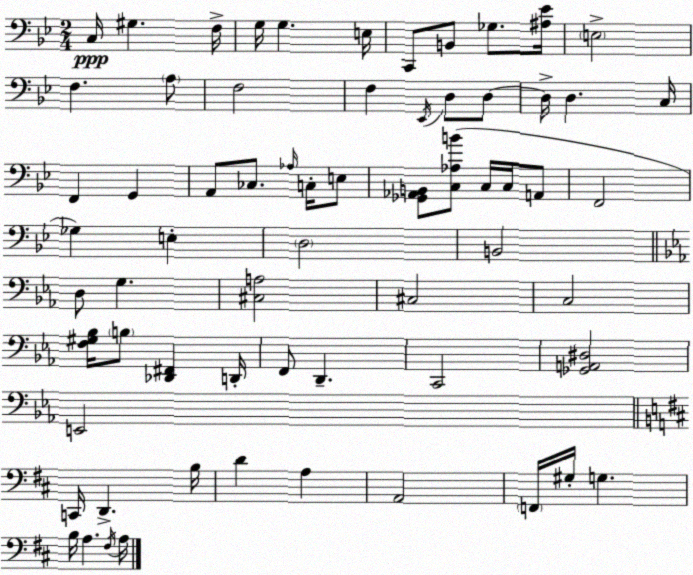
X:1
T:
M:2/4
L:1/8
K:Bb clef=bass
!ppp!C,/2 ^G,3 !accent!F,/2 | G,/2 G,3 =E,/2 | C,, =B,, _G,3/2 [^A,E]/2 | !accent!=E,4 |
F,3 A, | F,4 | F,2 {/E,,/2} D, D,- | !accent!D,/2 D,3 C,/2 |
F,,2 G,,2 | A,, _C,3/2 {_A,/2} .=C,/2 =E, | [_G,,_A,,=B,,] ([C,_A,=B] C,/2 C,/2 =A,, | F,,4 |
_G,2) .=E,2 | D,4 | =B,,4 ||
K:Eb clef=bass
D, G,3 | [^C,=A,]4 | ^C,4 | C,4 |
[F,^G,B,]/2 =B, [_D,,^F,,]2 .=D,,/2 | F,, !tenuto!D,,3 | C,,4 | [_G,,=A,,^D,]4 |
=E,,4 ||
K:D clef=bass
=C,,/2 !accent!D,,3 B,/2 | D2 A,2 | A,,4 | =F,,/2 .^G,/2 =G,3 |
B,/2 A,3 {/F,/2} A,/2 |]